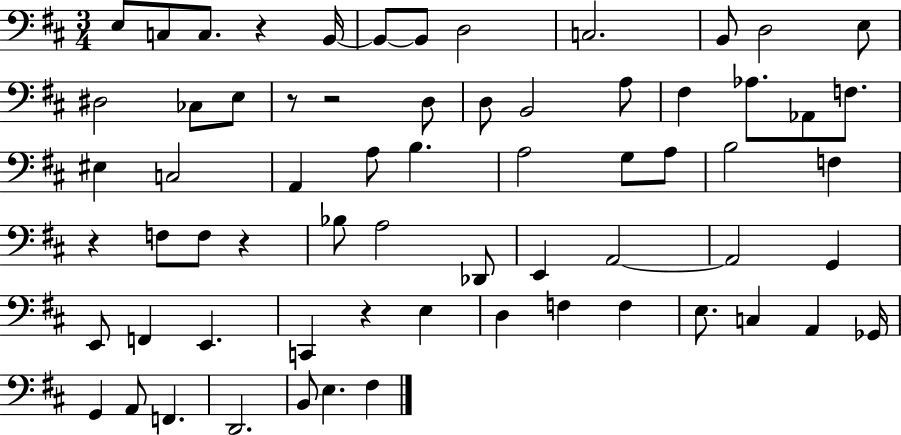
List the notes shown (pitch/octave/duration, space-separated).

E3/e C3/e C3/e. R/q B2/s B2/e B2/e D3/h C3/h. B2/e D3/h E3/e D#3/h Cb3/e E3/e R/e R/h D3/e D3/e B2/h A3/e F#3/q Ab3/e. Ab2/e F3/e. E#3/q C3/h A2/q A3/e B3/q. A3/h G3/e A3/e B3/h F3/q R/q F3/e F3/e R/q Bb3/e A3/h Db2/e E2/q A2/h A2/h G2/q E2/e F2/q E2/q. C2/q R/q E3/q D3/q F3/q F3/q E3/e. C3/q A2/q Gb2/s G2/q A2/e F2/q. D2/h. B2/e E3/q. F#3/q